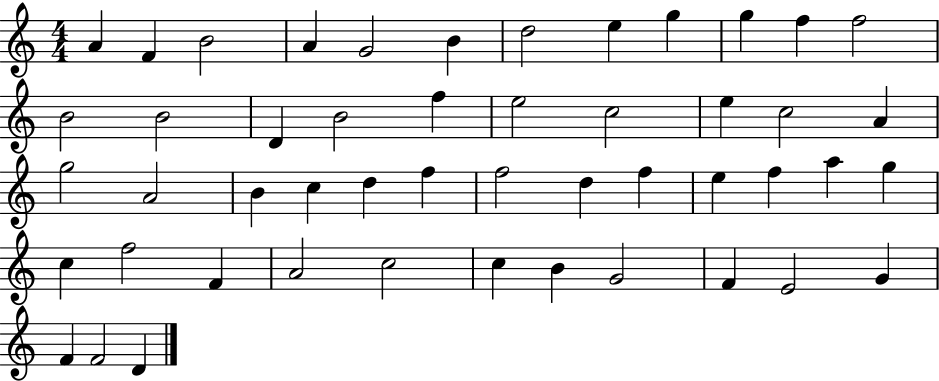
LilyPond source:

{
  \clef treble
  \numericTimeSignature
  \time 4/4
  \key c \major
  a'4 f'4 b'2 | a'4 g'2 b'4 | d''2 e''4 g''4 | g''4 f''4 f''2 | \break b'2 b'2 | d'4 b'2 f''4 | e''2 c''2 | e''4 c''2 a'4 | \break g''2 a'2 | b'4 c''4 d''4 f''4 | f''2 d''4 f''4 | e''4 f''4 a''4 g''4 | \break c''4 f''2 f'4 | a'2 c''2 | c''4 b'4 g'2 | f'4 e'2 g'4 | \break f'4 f'2 d'4 | \bar "|."
}